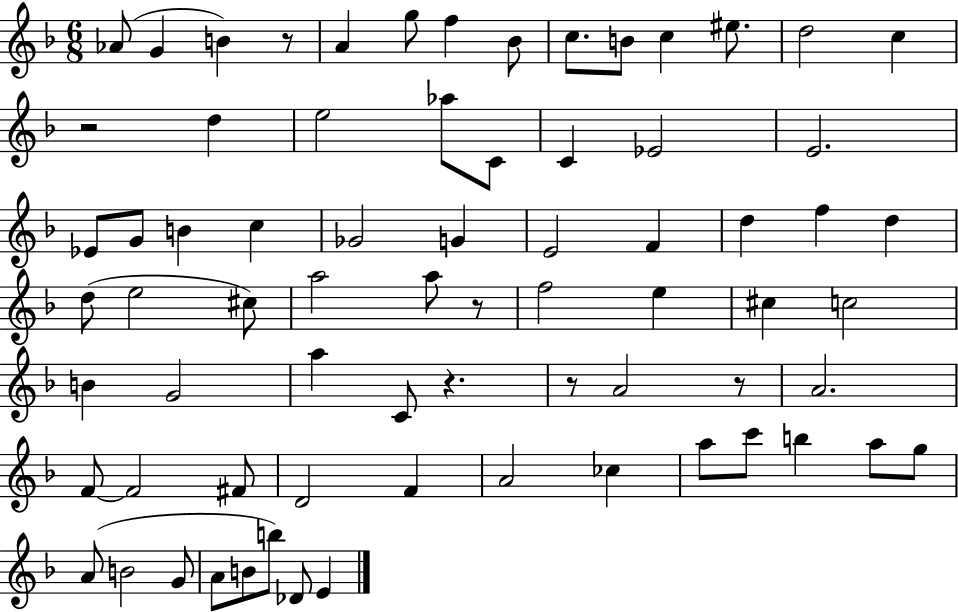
Ab4/e G4/q B4/q R/e A4/q G5/e F5/q Bb4/e C5/e. B4/e C5/q E#5/e. D5/h C5/q R/h D5/q E5/h Ab5/e C4/e C4/q Eb4/h E4/h. Eb4/e G4/e B4/q C5/q Gb4/h G4/q E4/h F4/q D5/q F5/q D5/q D5/e E5/h C#5/e A5/h A5/e R/e F5/h E5/q C#5/q C5/h B4/q G4/h A5/q C4/e R/q. R/e A4/h R/e A4/h. F4/e F4/h F#4/e D4/h F4/q A4/h Cb5/q A5/e C6/e B5/q A5/e G5/e A4/e B4/h G4/e A4/e B4/e B5/e Db4/e E4/q